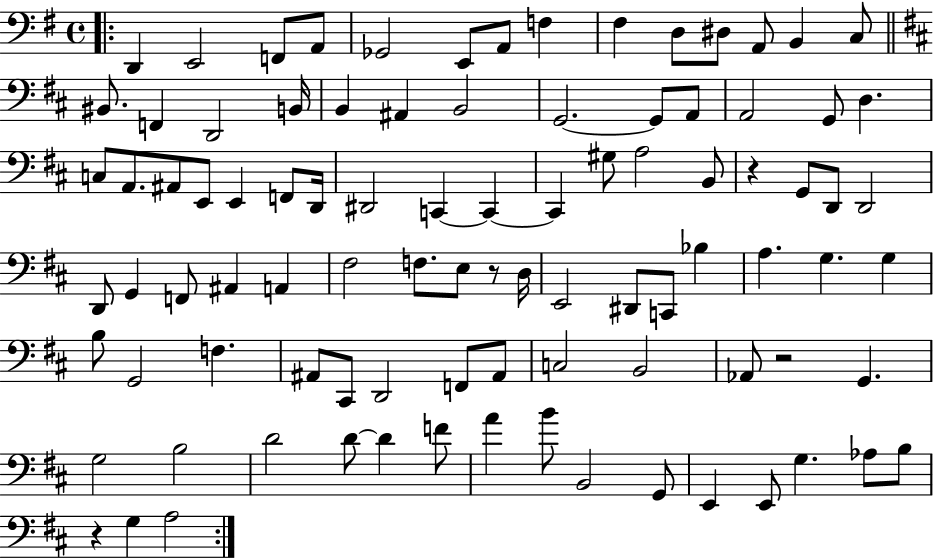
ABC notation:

X:1
T:
M:C
L:1/8
K:G clef=bass
|: D,,2 E,,4 =F,, A,, | _G,,4 E,, A,, =F,2 | F,2 D, ^D, A,, B,,2 C, ||
K:D clef=bass
^B,,3/2 =F,,2 D,,4 =B,,/2 | B,,2 ^A,,2 B,,4 | G,,6- G,, A,, | A,,4 G,, D,3 |
=C, A,,3/2 ^A,, E,, E,,2 =F,, D,,/2 | ^D,,4 =C,,2- =C,,2- | =C,,2 ^G, A,4 B,, | z2 G,, D,, D,,4 |
D,, G,,2 =F,, ^A,,2 =A,,2 | F,4 =F,3/2 E, z D,/2 | E,,4 ^D,, =C,, _B,2 | A,3 G,3 G,2 |
B, G,,4 =F,3 | ^A,, C,, D,,4 =F,, ^A,, | =C,4 B,,4 | _A,, z4 G,,3 |
G,4 B,4 | D4 D- D2 =F | A2 B B,,4 G,, | E,,2 E,, G,3 _A, B, |
z2 G,2 A,4 :|